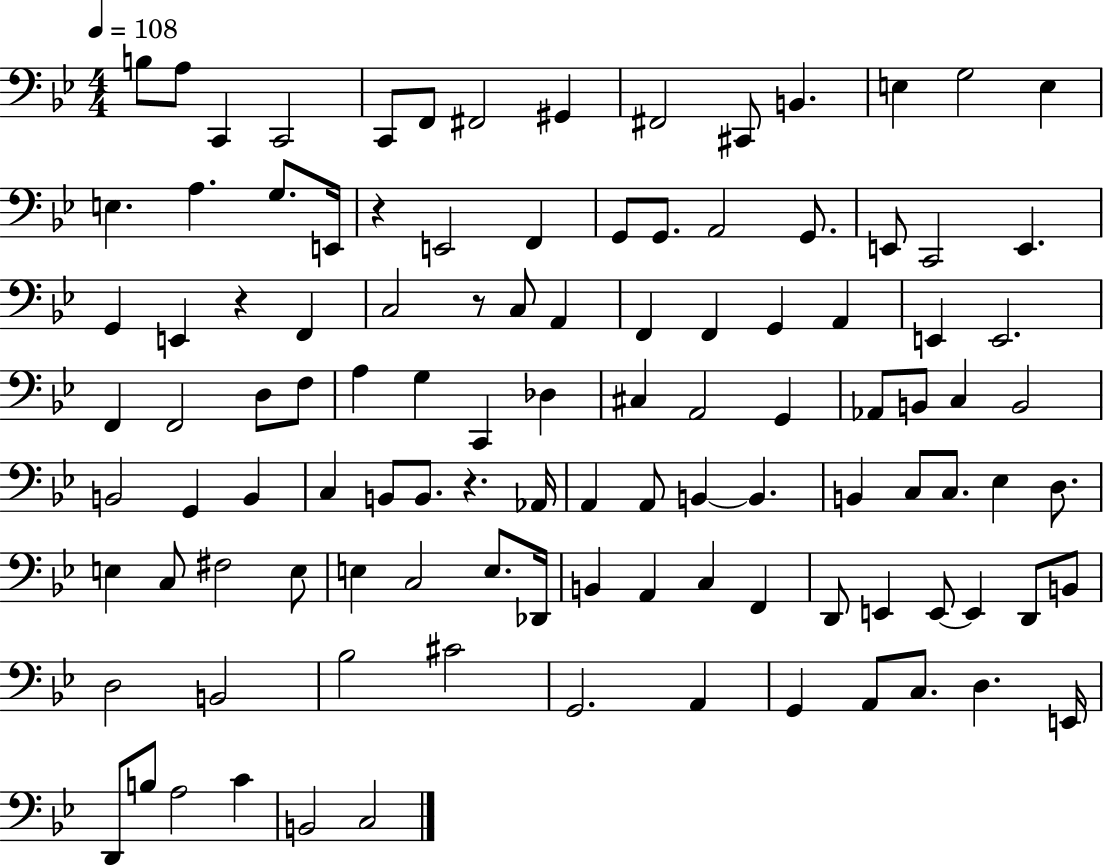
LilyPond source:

{
  \clef bass
  \numericTimeSignature
  \time 4/4
  \key bes \major
  \tempo 4 = 108
  b8 a8 c,4 c,2 | c,8 f,8 fis,2 gis,4 | fis,2 cis,8 b,4. | e4 g2 e4 | \break e4. a4. g8. e,16 | r4 e,2 f,4 | g,8 g,8. a,2 g,8. | e,8 c,2 e,4. | \break g,4 e,4 r4 f,4 | c2 r8 c8 a,4 | f,4 f,4 g,4 a,4 | e,4 e,2. | \break f,4 f,2 d8 f8 | a4 g4 c,4 des4 | cis4 a,2 g,4 | aes,8 b,8 c4 b,2 | \break b,2 g,4 b,4 | c4 b,8 b,8. r4. aes,16 | a,4 a,8 b,4~ b,4. | b,4 c8 c8. ees4 d8. | \break e4 c8 fis2 e8 | e4 c2 e8. des,16 | b,4 a,4 c4 f,4 | d,8 e,4 e,8~ e,4 d,8 b,8 | \break d2 b,2 | bes2 cis'2 | g,2. a,4 | g,4 a,8 c8. d4. e,16 | \break d,8 b8 a2 c'4 | b,2 c2 | \bar "|."
}